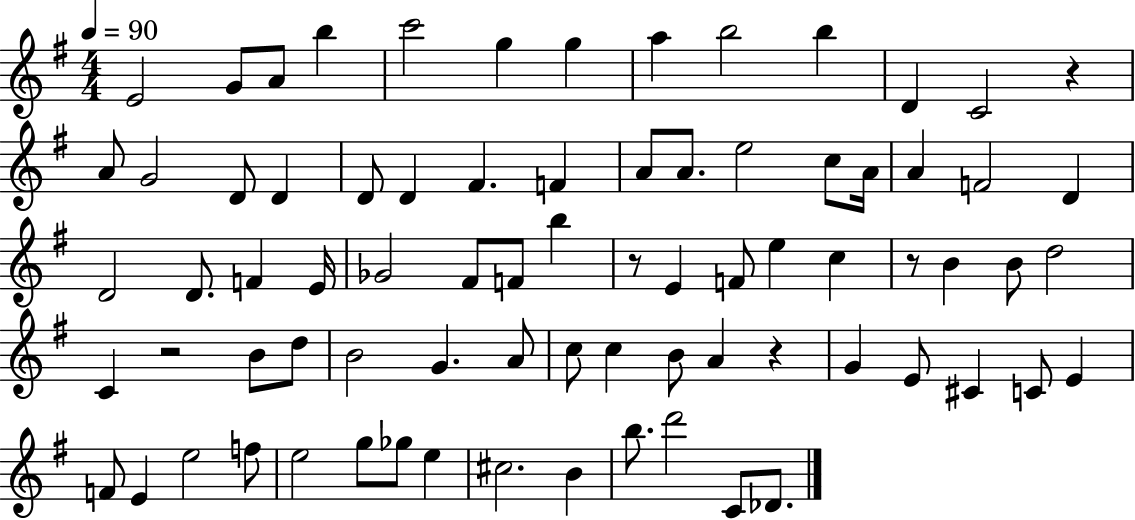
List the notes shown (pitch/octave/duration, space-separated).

E4/h G4/e A4/e B5/q C6/h G5/q G5/q A5/q B5/h B5/q D4/q C4/h R/q A4/e G4/h D4/e D4/q D4/e D4/q F#4/q. F4/q A4/e A4/e. E5/h C5/e A4/s A4/q F4/h D4/q D4/h D4/e. F4/q E4/s Gb4/h F#4/e F4/e B5/q R/e E4/q F4/e E5/q C5/q R/e B4/q B4/e D5/h C4/q R/h B4/e D5/e B4/h G4/q. A4/e C5/e C5/q B4/e A4/q R/q G4/q E4/e C#4/q C4/e E4/q F4/e E4/q E5/h F5/e E5/h G5/e Gb5/e E5/q C#5/h. B4/q B5/e. D6/h C4/e Db4/e.